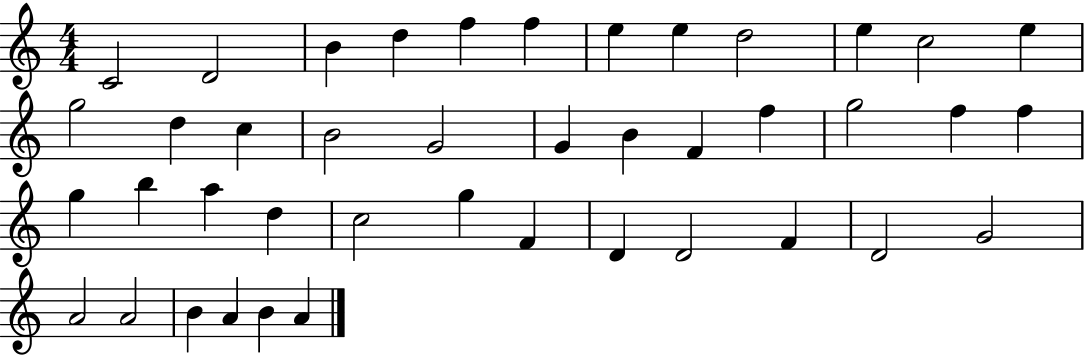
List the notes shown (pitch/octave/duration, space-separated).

C4/h D4/h B4/q D5/q F5/q F5/q E5/q E5/q D5/h E5/q C5/h E5/q G5/h D5/q C5/q B4/h G4/h G4/q B4/q F4/q F5/q G5/h F5/q F5/q G5/q B5/q A5/q D5/q C5/h G5/q F4/q D4/q D4/h F4/q D4/h G4/h A4/h A4/h B4/q A4/q B4/q A4/q